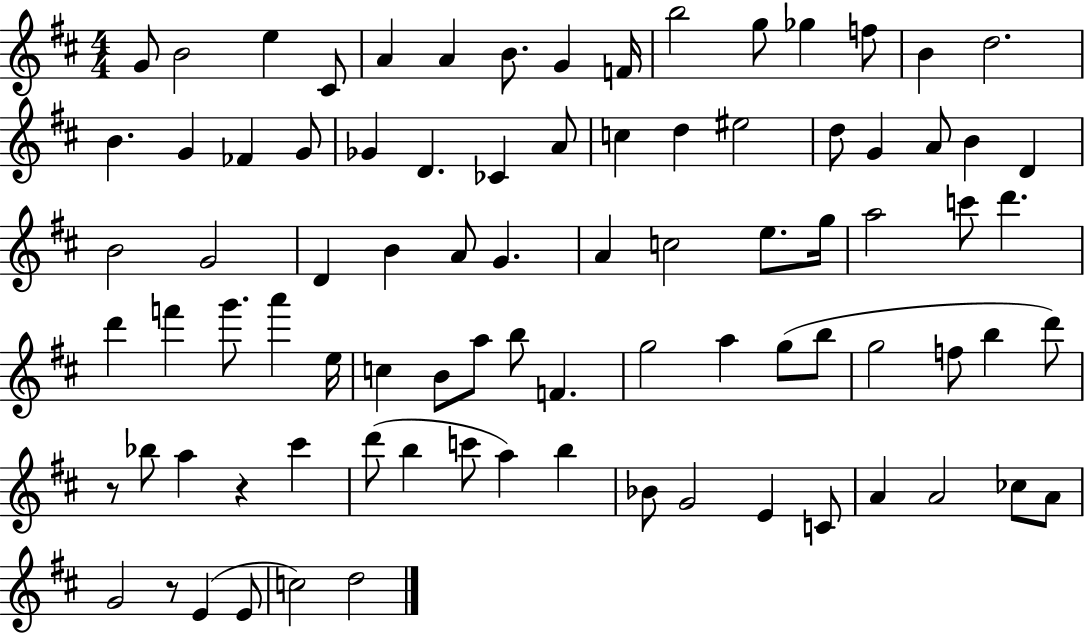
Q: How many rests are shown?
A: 3